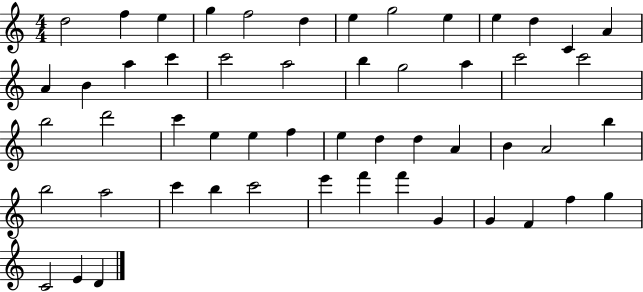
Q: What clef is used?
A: treble